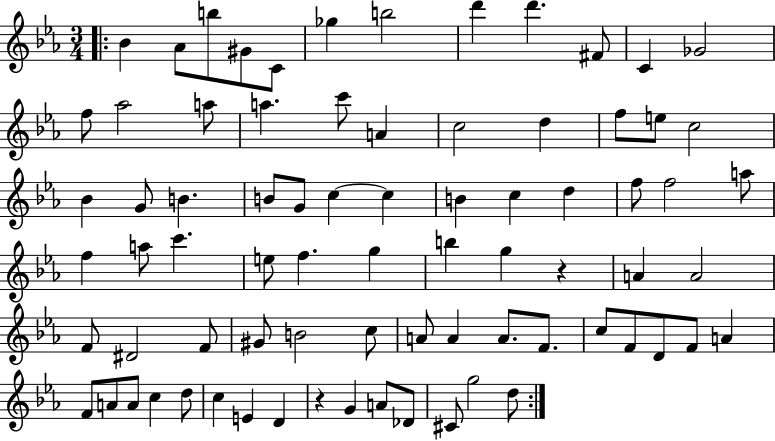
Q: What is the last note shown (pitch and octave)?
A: D5